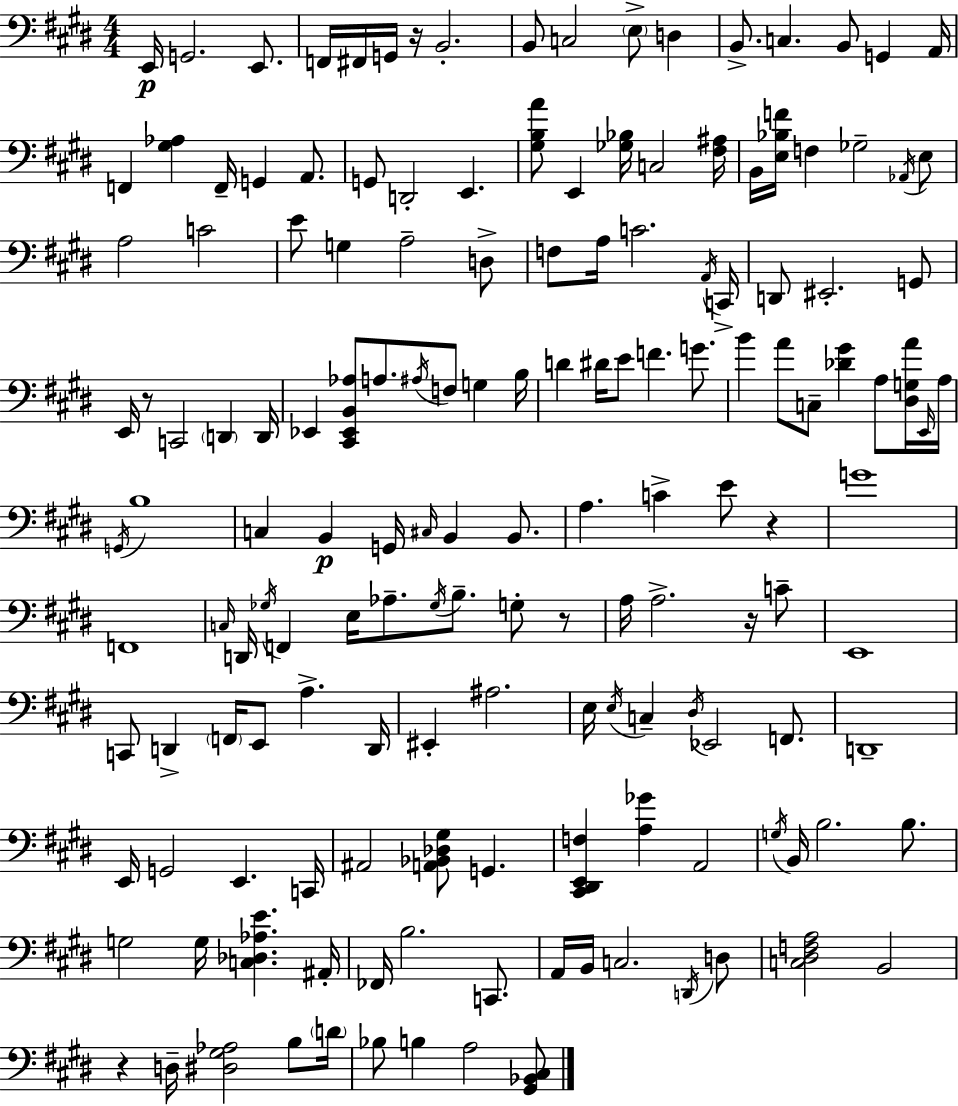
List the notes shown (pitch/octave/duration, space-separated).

E2/s G2/h. E2/e. F2/s F#2/s G2/s R/s B2/h. B2/e C3/h E3/e D3/q B2/e. C3/q. B2/e G2/q A2/s F2/q [G#3,Ab3]/q F2/s G2/q A2/e. G2/e D2/h E2/q. [G#3,B3,A4]/e E2/q [Gb3,Bb3]/s C3/h [F#3,A#3]/s B2/s [E3,Bb3,F4]/s F3/q Gb3/h {Ab2/s} E3/e A3/h C4/h E4/e G3/q A3/h D3/e F3/e A3/s C4/h. {A2/s} C2/s D2/e E#2/h. G2/e E2/s R/e C2/h D2/q D2/s Eb2/q [C#2,Eb2,B2,Ab3]/e A3/e. {A#3/s} F3/e G3/q B3/s D4/q D#4/s E4/e F4/q. G4/e. B4/q A4/e C3/e [Db4,G#4]/q A3/e [D#3,G3,A4]/s {E2/s} A3/s {G2/s} B3/w C3/q B2/q G2/s {C#3/s} B2/q B2/e. A3/q. C4/q E4/e R/q G4/w F2/w {C3/s} D2/s {Gb3/s} F2/q E3/s Ab3/e. {Gb3/s} B3/e. G3/e R/e A3/s A3/h. R/s C4/e E2/w C2/e D2/q F2/s E2/e A3/q. D2/s E#2/q A#3/h. E3/s {E3/s} C3/q {D#3/s} Eb2/h F2/e. D2/w E2/s G2/h E2/q. C2/s A#2/h [A2,Bb2,Db3,G#3]/e G2/q. [C#2,D#2,E2,F3]/q [A3,Gb4]/q A2/h {G3/s} B2/s B3/h. B3/e. G3/h G3/s [C3,Db3,Ab3,E4]/q. A#2/s Fb2/s B3/h. C2/e. A2/s B2/s C3/h. {D2/s} D3/e [C3,D#3,F3,A3]/h B2/h R/q D3/s [D#3,G#3,Ab3]/h B3/e D4/s Bb3/e B3/q A3/h [G#2,Bb2,C#3]/e